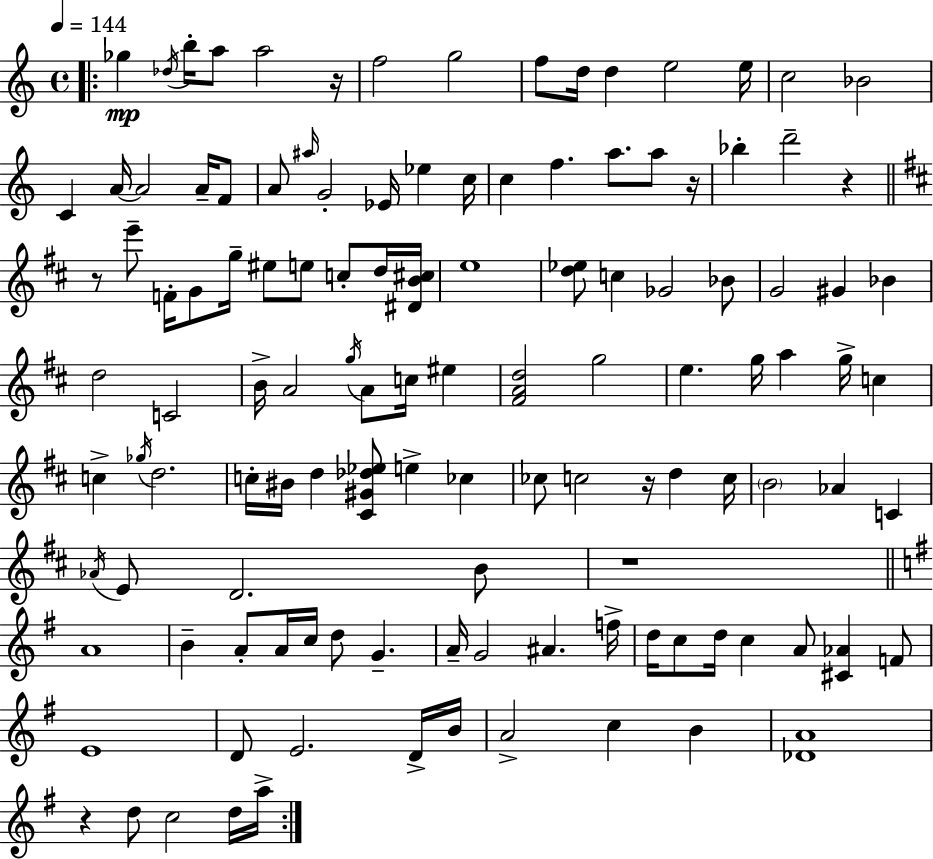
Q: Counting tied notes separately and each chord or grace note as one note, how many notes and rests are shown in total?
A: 121